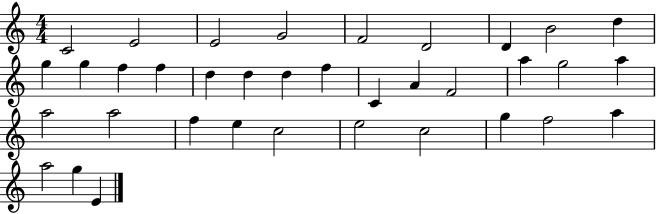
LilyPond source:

{
  \clef treble
  \numericTimeSignature
  \time 4/4
  \key c \major
  c'2 e'2 | e'2 g'2 | f'2 d'2 | d'4 b'2 d''4 | \break g''4 g''4 f''4 f''4 | d''4 d''4 d''4 f''4 | c'4 a'4 f'2 | a''4 g''2 a''4 | \break a''2 a''2 | f''4 e''4 c''2 | e''2 c''2 | g''4 f''2 a''4 | \break a''2 g''4 e'4 | \bar "|."
}